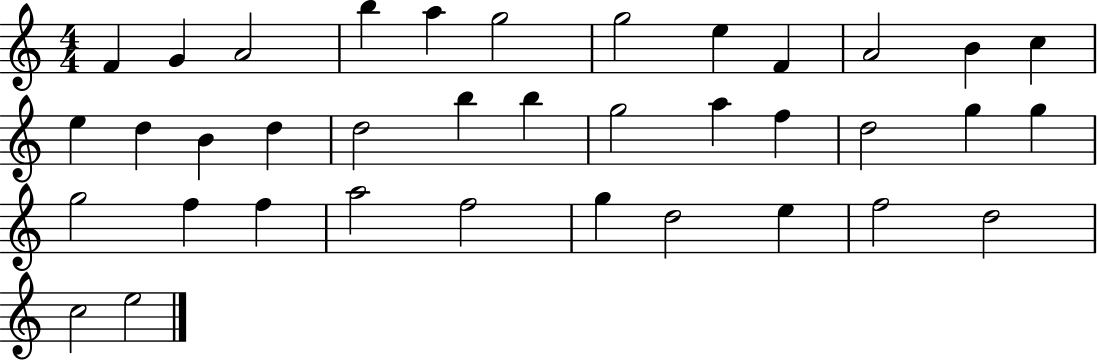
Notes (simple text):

F4/q G4/q A4/h B5/q A5/q G5/h G5/h E5/q F4/q A4/h B4/q C5/q E5/q D5/q B4/q D5/q D5/h B5/q B5/q G5/h A5/q F5/q D5/h G5/q G5/q G5/h F5/q F5/q A5/h F5/h G5/q D5/h E5/q F5/h D5/h C5/h E5/h